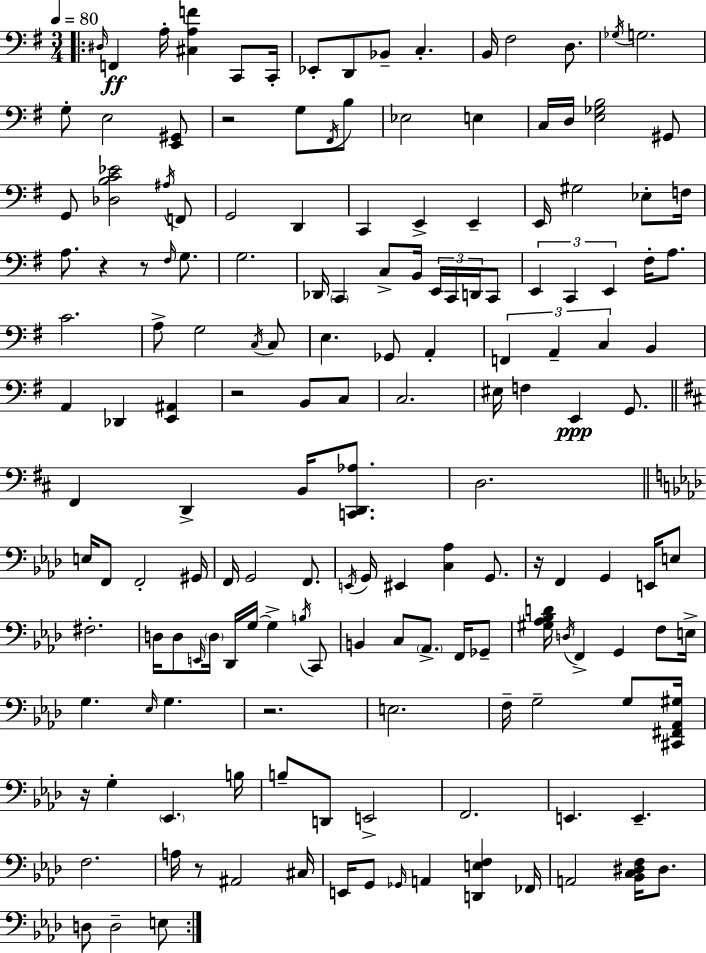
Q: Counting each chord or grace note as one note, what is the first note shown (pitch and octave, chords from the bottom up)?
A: D#3